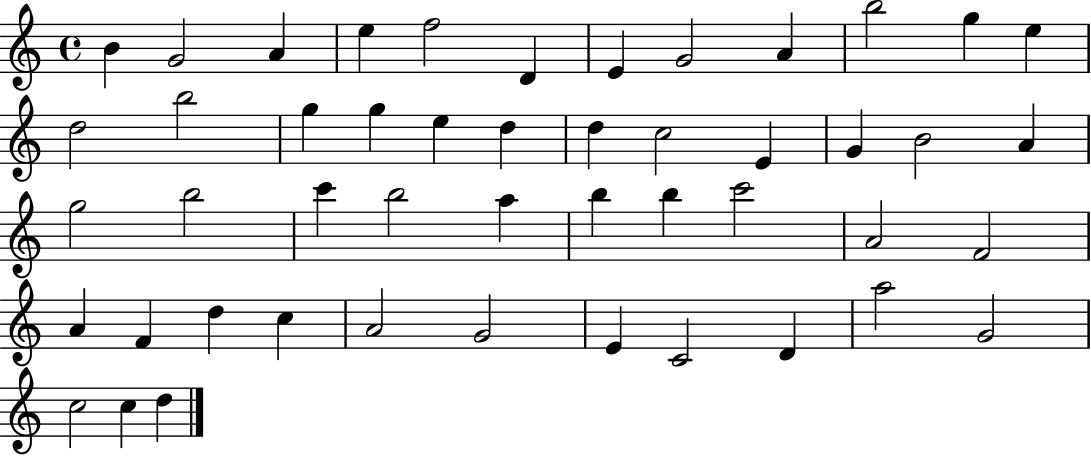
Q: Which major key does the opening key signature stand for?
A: C major